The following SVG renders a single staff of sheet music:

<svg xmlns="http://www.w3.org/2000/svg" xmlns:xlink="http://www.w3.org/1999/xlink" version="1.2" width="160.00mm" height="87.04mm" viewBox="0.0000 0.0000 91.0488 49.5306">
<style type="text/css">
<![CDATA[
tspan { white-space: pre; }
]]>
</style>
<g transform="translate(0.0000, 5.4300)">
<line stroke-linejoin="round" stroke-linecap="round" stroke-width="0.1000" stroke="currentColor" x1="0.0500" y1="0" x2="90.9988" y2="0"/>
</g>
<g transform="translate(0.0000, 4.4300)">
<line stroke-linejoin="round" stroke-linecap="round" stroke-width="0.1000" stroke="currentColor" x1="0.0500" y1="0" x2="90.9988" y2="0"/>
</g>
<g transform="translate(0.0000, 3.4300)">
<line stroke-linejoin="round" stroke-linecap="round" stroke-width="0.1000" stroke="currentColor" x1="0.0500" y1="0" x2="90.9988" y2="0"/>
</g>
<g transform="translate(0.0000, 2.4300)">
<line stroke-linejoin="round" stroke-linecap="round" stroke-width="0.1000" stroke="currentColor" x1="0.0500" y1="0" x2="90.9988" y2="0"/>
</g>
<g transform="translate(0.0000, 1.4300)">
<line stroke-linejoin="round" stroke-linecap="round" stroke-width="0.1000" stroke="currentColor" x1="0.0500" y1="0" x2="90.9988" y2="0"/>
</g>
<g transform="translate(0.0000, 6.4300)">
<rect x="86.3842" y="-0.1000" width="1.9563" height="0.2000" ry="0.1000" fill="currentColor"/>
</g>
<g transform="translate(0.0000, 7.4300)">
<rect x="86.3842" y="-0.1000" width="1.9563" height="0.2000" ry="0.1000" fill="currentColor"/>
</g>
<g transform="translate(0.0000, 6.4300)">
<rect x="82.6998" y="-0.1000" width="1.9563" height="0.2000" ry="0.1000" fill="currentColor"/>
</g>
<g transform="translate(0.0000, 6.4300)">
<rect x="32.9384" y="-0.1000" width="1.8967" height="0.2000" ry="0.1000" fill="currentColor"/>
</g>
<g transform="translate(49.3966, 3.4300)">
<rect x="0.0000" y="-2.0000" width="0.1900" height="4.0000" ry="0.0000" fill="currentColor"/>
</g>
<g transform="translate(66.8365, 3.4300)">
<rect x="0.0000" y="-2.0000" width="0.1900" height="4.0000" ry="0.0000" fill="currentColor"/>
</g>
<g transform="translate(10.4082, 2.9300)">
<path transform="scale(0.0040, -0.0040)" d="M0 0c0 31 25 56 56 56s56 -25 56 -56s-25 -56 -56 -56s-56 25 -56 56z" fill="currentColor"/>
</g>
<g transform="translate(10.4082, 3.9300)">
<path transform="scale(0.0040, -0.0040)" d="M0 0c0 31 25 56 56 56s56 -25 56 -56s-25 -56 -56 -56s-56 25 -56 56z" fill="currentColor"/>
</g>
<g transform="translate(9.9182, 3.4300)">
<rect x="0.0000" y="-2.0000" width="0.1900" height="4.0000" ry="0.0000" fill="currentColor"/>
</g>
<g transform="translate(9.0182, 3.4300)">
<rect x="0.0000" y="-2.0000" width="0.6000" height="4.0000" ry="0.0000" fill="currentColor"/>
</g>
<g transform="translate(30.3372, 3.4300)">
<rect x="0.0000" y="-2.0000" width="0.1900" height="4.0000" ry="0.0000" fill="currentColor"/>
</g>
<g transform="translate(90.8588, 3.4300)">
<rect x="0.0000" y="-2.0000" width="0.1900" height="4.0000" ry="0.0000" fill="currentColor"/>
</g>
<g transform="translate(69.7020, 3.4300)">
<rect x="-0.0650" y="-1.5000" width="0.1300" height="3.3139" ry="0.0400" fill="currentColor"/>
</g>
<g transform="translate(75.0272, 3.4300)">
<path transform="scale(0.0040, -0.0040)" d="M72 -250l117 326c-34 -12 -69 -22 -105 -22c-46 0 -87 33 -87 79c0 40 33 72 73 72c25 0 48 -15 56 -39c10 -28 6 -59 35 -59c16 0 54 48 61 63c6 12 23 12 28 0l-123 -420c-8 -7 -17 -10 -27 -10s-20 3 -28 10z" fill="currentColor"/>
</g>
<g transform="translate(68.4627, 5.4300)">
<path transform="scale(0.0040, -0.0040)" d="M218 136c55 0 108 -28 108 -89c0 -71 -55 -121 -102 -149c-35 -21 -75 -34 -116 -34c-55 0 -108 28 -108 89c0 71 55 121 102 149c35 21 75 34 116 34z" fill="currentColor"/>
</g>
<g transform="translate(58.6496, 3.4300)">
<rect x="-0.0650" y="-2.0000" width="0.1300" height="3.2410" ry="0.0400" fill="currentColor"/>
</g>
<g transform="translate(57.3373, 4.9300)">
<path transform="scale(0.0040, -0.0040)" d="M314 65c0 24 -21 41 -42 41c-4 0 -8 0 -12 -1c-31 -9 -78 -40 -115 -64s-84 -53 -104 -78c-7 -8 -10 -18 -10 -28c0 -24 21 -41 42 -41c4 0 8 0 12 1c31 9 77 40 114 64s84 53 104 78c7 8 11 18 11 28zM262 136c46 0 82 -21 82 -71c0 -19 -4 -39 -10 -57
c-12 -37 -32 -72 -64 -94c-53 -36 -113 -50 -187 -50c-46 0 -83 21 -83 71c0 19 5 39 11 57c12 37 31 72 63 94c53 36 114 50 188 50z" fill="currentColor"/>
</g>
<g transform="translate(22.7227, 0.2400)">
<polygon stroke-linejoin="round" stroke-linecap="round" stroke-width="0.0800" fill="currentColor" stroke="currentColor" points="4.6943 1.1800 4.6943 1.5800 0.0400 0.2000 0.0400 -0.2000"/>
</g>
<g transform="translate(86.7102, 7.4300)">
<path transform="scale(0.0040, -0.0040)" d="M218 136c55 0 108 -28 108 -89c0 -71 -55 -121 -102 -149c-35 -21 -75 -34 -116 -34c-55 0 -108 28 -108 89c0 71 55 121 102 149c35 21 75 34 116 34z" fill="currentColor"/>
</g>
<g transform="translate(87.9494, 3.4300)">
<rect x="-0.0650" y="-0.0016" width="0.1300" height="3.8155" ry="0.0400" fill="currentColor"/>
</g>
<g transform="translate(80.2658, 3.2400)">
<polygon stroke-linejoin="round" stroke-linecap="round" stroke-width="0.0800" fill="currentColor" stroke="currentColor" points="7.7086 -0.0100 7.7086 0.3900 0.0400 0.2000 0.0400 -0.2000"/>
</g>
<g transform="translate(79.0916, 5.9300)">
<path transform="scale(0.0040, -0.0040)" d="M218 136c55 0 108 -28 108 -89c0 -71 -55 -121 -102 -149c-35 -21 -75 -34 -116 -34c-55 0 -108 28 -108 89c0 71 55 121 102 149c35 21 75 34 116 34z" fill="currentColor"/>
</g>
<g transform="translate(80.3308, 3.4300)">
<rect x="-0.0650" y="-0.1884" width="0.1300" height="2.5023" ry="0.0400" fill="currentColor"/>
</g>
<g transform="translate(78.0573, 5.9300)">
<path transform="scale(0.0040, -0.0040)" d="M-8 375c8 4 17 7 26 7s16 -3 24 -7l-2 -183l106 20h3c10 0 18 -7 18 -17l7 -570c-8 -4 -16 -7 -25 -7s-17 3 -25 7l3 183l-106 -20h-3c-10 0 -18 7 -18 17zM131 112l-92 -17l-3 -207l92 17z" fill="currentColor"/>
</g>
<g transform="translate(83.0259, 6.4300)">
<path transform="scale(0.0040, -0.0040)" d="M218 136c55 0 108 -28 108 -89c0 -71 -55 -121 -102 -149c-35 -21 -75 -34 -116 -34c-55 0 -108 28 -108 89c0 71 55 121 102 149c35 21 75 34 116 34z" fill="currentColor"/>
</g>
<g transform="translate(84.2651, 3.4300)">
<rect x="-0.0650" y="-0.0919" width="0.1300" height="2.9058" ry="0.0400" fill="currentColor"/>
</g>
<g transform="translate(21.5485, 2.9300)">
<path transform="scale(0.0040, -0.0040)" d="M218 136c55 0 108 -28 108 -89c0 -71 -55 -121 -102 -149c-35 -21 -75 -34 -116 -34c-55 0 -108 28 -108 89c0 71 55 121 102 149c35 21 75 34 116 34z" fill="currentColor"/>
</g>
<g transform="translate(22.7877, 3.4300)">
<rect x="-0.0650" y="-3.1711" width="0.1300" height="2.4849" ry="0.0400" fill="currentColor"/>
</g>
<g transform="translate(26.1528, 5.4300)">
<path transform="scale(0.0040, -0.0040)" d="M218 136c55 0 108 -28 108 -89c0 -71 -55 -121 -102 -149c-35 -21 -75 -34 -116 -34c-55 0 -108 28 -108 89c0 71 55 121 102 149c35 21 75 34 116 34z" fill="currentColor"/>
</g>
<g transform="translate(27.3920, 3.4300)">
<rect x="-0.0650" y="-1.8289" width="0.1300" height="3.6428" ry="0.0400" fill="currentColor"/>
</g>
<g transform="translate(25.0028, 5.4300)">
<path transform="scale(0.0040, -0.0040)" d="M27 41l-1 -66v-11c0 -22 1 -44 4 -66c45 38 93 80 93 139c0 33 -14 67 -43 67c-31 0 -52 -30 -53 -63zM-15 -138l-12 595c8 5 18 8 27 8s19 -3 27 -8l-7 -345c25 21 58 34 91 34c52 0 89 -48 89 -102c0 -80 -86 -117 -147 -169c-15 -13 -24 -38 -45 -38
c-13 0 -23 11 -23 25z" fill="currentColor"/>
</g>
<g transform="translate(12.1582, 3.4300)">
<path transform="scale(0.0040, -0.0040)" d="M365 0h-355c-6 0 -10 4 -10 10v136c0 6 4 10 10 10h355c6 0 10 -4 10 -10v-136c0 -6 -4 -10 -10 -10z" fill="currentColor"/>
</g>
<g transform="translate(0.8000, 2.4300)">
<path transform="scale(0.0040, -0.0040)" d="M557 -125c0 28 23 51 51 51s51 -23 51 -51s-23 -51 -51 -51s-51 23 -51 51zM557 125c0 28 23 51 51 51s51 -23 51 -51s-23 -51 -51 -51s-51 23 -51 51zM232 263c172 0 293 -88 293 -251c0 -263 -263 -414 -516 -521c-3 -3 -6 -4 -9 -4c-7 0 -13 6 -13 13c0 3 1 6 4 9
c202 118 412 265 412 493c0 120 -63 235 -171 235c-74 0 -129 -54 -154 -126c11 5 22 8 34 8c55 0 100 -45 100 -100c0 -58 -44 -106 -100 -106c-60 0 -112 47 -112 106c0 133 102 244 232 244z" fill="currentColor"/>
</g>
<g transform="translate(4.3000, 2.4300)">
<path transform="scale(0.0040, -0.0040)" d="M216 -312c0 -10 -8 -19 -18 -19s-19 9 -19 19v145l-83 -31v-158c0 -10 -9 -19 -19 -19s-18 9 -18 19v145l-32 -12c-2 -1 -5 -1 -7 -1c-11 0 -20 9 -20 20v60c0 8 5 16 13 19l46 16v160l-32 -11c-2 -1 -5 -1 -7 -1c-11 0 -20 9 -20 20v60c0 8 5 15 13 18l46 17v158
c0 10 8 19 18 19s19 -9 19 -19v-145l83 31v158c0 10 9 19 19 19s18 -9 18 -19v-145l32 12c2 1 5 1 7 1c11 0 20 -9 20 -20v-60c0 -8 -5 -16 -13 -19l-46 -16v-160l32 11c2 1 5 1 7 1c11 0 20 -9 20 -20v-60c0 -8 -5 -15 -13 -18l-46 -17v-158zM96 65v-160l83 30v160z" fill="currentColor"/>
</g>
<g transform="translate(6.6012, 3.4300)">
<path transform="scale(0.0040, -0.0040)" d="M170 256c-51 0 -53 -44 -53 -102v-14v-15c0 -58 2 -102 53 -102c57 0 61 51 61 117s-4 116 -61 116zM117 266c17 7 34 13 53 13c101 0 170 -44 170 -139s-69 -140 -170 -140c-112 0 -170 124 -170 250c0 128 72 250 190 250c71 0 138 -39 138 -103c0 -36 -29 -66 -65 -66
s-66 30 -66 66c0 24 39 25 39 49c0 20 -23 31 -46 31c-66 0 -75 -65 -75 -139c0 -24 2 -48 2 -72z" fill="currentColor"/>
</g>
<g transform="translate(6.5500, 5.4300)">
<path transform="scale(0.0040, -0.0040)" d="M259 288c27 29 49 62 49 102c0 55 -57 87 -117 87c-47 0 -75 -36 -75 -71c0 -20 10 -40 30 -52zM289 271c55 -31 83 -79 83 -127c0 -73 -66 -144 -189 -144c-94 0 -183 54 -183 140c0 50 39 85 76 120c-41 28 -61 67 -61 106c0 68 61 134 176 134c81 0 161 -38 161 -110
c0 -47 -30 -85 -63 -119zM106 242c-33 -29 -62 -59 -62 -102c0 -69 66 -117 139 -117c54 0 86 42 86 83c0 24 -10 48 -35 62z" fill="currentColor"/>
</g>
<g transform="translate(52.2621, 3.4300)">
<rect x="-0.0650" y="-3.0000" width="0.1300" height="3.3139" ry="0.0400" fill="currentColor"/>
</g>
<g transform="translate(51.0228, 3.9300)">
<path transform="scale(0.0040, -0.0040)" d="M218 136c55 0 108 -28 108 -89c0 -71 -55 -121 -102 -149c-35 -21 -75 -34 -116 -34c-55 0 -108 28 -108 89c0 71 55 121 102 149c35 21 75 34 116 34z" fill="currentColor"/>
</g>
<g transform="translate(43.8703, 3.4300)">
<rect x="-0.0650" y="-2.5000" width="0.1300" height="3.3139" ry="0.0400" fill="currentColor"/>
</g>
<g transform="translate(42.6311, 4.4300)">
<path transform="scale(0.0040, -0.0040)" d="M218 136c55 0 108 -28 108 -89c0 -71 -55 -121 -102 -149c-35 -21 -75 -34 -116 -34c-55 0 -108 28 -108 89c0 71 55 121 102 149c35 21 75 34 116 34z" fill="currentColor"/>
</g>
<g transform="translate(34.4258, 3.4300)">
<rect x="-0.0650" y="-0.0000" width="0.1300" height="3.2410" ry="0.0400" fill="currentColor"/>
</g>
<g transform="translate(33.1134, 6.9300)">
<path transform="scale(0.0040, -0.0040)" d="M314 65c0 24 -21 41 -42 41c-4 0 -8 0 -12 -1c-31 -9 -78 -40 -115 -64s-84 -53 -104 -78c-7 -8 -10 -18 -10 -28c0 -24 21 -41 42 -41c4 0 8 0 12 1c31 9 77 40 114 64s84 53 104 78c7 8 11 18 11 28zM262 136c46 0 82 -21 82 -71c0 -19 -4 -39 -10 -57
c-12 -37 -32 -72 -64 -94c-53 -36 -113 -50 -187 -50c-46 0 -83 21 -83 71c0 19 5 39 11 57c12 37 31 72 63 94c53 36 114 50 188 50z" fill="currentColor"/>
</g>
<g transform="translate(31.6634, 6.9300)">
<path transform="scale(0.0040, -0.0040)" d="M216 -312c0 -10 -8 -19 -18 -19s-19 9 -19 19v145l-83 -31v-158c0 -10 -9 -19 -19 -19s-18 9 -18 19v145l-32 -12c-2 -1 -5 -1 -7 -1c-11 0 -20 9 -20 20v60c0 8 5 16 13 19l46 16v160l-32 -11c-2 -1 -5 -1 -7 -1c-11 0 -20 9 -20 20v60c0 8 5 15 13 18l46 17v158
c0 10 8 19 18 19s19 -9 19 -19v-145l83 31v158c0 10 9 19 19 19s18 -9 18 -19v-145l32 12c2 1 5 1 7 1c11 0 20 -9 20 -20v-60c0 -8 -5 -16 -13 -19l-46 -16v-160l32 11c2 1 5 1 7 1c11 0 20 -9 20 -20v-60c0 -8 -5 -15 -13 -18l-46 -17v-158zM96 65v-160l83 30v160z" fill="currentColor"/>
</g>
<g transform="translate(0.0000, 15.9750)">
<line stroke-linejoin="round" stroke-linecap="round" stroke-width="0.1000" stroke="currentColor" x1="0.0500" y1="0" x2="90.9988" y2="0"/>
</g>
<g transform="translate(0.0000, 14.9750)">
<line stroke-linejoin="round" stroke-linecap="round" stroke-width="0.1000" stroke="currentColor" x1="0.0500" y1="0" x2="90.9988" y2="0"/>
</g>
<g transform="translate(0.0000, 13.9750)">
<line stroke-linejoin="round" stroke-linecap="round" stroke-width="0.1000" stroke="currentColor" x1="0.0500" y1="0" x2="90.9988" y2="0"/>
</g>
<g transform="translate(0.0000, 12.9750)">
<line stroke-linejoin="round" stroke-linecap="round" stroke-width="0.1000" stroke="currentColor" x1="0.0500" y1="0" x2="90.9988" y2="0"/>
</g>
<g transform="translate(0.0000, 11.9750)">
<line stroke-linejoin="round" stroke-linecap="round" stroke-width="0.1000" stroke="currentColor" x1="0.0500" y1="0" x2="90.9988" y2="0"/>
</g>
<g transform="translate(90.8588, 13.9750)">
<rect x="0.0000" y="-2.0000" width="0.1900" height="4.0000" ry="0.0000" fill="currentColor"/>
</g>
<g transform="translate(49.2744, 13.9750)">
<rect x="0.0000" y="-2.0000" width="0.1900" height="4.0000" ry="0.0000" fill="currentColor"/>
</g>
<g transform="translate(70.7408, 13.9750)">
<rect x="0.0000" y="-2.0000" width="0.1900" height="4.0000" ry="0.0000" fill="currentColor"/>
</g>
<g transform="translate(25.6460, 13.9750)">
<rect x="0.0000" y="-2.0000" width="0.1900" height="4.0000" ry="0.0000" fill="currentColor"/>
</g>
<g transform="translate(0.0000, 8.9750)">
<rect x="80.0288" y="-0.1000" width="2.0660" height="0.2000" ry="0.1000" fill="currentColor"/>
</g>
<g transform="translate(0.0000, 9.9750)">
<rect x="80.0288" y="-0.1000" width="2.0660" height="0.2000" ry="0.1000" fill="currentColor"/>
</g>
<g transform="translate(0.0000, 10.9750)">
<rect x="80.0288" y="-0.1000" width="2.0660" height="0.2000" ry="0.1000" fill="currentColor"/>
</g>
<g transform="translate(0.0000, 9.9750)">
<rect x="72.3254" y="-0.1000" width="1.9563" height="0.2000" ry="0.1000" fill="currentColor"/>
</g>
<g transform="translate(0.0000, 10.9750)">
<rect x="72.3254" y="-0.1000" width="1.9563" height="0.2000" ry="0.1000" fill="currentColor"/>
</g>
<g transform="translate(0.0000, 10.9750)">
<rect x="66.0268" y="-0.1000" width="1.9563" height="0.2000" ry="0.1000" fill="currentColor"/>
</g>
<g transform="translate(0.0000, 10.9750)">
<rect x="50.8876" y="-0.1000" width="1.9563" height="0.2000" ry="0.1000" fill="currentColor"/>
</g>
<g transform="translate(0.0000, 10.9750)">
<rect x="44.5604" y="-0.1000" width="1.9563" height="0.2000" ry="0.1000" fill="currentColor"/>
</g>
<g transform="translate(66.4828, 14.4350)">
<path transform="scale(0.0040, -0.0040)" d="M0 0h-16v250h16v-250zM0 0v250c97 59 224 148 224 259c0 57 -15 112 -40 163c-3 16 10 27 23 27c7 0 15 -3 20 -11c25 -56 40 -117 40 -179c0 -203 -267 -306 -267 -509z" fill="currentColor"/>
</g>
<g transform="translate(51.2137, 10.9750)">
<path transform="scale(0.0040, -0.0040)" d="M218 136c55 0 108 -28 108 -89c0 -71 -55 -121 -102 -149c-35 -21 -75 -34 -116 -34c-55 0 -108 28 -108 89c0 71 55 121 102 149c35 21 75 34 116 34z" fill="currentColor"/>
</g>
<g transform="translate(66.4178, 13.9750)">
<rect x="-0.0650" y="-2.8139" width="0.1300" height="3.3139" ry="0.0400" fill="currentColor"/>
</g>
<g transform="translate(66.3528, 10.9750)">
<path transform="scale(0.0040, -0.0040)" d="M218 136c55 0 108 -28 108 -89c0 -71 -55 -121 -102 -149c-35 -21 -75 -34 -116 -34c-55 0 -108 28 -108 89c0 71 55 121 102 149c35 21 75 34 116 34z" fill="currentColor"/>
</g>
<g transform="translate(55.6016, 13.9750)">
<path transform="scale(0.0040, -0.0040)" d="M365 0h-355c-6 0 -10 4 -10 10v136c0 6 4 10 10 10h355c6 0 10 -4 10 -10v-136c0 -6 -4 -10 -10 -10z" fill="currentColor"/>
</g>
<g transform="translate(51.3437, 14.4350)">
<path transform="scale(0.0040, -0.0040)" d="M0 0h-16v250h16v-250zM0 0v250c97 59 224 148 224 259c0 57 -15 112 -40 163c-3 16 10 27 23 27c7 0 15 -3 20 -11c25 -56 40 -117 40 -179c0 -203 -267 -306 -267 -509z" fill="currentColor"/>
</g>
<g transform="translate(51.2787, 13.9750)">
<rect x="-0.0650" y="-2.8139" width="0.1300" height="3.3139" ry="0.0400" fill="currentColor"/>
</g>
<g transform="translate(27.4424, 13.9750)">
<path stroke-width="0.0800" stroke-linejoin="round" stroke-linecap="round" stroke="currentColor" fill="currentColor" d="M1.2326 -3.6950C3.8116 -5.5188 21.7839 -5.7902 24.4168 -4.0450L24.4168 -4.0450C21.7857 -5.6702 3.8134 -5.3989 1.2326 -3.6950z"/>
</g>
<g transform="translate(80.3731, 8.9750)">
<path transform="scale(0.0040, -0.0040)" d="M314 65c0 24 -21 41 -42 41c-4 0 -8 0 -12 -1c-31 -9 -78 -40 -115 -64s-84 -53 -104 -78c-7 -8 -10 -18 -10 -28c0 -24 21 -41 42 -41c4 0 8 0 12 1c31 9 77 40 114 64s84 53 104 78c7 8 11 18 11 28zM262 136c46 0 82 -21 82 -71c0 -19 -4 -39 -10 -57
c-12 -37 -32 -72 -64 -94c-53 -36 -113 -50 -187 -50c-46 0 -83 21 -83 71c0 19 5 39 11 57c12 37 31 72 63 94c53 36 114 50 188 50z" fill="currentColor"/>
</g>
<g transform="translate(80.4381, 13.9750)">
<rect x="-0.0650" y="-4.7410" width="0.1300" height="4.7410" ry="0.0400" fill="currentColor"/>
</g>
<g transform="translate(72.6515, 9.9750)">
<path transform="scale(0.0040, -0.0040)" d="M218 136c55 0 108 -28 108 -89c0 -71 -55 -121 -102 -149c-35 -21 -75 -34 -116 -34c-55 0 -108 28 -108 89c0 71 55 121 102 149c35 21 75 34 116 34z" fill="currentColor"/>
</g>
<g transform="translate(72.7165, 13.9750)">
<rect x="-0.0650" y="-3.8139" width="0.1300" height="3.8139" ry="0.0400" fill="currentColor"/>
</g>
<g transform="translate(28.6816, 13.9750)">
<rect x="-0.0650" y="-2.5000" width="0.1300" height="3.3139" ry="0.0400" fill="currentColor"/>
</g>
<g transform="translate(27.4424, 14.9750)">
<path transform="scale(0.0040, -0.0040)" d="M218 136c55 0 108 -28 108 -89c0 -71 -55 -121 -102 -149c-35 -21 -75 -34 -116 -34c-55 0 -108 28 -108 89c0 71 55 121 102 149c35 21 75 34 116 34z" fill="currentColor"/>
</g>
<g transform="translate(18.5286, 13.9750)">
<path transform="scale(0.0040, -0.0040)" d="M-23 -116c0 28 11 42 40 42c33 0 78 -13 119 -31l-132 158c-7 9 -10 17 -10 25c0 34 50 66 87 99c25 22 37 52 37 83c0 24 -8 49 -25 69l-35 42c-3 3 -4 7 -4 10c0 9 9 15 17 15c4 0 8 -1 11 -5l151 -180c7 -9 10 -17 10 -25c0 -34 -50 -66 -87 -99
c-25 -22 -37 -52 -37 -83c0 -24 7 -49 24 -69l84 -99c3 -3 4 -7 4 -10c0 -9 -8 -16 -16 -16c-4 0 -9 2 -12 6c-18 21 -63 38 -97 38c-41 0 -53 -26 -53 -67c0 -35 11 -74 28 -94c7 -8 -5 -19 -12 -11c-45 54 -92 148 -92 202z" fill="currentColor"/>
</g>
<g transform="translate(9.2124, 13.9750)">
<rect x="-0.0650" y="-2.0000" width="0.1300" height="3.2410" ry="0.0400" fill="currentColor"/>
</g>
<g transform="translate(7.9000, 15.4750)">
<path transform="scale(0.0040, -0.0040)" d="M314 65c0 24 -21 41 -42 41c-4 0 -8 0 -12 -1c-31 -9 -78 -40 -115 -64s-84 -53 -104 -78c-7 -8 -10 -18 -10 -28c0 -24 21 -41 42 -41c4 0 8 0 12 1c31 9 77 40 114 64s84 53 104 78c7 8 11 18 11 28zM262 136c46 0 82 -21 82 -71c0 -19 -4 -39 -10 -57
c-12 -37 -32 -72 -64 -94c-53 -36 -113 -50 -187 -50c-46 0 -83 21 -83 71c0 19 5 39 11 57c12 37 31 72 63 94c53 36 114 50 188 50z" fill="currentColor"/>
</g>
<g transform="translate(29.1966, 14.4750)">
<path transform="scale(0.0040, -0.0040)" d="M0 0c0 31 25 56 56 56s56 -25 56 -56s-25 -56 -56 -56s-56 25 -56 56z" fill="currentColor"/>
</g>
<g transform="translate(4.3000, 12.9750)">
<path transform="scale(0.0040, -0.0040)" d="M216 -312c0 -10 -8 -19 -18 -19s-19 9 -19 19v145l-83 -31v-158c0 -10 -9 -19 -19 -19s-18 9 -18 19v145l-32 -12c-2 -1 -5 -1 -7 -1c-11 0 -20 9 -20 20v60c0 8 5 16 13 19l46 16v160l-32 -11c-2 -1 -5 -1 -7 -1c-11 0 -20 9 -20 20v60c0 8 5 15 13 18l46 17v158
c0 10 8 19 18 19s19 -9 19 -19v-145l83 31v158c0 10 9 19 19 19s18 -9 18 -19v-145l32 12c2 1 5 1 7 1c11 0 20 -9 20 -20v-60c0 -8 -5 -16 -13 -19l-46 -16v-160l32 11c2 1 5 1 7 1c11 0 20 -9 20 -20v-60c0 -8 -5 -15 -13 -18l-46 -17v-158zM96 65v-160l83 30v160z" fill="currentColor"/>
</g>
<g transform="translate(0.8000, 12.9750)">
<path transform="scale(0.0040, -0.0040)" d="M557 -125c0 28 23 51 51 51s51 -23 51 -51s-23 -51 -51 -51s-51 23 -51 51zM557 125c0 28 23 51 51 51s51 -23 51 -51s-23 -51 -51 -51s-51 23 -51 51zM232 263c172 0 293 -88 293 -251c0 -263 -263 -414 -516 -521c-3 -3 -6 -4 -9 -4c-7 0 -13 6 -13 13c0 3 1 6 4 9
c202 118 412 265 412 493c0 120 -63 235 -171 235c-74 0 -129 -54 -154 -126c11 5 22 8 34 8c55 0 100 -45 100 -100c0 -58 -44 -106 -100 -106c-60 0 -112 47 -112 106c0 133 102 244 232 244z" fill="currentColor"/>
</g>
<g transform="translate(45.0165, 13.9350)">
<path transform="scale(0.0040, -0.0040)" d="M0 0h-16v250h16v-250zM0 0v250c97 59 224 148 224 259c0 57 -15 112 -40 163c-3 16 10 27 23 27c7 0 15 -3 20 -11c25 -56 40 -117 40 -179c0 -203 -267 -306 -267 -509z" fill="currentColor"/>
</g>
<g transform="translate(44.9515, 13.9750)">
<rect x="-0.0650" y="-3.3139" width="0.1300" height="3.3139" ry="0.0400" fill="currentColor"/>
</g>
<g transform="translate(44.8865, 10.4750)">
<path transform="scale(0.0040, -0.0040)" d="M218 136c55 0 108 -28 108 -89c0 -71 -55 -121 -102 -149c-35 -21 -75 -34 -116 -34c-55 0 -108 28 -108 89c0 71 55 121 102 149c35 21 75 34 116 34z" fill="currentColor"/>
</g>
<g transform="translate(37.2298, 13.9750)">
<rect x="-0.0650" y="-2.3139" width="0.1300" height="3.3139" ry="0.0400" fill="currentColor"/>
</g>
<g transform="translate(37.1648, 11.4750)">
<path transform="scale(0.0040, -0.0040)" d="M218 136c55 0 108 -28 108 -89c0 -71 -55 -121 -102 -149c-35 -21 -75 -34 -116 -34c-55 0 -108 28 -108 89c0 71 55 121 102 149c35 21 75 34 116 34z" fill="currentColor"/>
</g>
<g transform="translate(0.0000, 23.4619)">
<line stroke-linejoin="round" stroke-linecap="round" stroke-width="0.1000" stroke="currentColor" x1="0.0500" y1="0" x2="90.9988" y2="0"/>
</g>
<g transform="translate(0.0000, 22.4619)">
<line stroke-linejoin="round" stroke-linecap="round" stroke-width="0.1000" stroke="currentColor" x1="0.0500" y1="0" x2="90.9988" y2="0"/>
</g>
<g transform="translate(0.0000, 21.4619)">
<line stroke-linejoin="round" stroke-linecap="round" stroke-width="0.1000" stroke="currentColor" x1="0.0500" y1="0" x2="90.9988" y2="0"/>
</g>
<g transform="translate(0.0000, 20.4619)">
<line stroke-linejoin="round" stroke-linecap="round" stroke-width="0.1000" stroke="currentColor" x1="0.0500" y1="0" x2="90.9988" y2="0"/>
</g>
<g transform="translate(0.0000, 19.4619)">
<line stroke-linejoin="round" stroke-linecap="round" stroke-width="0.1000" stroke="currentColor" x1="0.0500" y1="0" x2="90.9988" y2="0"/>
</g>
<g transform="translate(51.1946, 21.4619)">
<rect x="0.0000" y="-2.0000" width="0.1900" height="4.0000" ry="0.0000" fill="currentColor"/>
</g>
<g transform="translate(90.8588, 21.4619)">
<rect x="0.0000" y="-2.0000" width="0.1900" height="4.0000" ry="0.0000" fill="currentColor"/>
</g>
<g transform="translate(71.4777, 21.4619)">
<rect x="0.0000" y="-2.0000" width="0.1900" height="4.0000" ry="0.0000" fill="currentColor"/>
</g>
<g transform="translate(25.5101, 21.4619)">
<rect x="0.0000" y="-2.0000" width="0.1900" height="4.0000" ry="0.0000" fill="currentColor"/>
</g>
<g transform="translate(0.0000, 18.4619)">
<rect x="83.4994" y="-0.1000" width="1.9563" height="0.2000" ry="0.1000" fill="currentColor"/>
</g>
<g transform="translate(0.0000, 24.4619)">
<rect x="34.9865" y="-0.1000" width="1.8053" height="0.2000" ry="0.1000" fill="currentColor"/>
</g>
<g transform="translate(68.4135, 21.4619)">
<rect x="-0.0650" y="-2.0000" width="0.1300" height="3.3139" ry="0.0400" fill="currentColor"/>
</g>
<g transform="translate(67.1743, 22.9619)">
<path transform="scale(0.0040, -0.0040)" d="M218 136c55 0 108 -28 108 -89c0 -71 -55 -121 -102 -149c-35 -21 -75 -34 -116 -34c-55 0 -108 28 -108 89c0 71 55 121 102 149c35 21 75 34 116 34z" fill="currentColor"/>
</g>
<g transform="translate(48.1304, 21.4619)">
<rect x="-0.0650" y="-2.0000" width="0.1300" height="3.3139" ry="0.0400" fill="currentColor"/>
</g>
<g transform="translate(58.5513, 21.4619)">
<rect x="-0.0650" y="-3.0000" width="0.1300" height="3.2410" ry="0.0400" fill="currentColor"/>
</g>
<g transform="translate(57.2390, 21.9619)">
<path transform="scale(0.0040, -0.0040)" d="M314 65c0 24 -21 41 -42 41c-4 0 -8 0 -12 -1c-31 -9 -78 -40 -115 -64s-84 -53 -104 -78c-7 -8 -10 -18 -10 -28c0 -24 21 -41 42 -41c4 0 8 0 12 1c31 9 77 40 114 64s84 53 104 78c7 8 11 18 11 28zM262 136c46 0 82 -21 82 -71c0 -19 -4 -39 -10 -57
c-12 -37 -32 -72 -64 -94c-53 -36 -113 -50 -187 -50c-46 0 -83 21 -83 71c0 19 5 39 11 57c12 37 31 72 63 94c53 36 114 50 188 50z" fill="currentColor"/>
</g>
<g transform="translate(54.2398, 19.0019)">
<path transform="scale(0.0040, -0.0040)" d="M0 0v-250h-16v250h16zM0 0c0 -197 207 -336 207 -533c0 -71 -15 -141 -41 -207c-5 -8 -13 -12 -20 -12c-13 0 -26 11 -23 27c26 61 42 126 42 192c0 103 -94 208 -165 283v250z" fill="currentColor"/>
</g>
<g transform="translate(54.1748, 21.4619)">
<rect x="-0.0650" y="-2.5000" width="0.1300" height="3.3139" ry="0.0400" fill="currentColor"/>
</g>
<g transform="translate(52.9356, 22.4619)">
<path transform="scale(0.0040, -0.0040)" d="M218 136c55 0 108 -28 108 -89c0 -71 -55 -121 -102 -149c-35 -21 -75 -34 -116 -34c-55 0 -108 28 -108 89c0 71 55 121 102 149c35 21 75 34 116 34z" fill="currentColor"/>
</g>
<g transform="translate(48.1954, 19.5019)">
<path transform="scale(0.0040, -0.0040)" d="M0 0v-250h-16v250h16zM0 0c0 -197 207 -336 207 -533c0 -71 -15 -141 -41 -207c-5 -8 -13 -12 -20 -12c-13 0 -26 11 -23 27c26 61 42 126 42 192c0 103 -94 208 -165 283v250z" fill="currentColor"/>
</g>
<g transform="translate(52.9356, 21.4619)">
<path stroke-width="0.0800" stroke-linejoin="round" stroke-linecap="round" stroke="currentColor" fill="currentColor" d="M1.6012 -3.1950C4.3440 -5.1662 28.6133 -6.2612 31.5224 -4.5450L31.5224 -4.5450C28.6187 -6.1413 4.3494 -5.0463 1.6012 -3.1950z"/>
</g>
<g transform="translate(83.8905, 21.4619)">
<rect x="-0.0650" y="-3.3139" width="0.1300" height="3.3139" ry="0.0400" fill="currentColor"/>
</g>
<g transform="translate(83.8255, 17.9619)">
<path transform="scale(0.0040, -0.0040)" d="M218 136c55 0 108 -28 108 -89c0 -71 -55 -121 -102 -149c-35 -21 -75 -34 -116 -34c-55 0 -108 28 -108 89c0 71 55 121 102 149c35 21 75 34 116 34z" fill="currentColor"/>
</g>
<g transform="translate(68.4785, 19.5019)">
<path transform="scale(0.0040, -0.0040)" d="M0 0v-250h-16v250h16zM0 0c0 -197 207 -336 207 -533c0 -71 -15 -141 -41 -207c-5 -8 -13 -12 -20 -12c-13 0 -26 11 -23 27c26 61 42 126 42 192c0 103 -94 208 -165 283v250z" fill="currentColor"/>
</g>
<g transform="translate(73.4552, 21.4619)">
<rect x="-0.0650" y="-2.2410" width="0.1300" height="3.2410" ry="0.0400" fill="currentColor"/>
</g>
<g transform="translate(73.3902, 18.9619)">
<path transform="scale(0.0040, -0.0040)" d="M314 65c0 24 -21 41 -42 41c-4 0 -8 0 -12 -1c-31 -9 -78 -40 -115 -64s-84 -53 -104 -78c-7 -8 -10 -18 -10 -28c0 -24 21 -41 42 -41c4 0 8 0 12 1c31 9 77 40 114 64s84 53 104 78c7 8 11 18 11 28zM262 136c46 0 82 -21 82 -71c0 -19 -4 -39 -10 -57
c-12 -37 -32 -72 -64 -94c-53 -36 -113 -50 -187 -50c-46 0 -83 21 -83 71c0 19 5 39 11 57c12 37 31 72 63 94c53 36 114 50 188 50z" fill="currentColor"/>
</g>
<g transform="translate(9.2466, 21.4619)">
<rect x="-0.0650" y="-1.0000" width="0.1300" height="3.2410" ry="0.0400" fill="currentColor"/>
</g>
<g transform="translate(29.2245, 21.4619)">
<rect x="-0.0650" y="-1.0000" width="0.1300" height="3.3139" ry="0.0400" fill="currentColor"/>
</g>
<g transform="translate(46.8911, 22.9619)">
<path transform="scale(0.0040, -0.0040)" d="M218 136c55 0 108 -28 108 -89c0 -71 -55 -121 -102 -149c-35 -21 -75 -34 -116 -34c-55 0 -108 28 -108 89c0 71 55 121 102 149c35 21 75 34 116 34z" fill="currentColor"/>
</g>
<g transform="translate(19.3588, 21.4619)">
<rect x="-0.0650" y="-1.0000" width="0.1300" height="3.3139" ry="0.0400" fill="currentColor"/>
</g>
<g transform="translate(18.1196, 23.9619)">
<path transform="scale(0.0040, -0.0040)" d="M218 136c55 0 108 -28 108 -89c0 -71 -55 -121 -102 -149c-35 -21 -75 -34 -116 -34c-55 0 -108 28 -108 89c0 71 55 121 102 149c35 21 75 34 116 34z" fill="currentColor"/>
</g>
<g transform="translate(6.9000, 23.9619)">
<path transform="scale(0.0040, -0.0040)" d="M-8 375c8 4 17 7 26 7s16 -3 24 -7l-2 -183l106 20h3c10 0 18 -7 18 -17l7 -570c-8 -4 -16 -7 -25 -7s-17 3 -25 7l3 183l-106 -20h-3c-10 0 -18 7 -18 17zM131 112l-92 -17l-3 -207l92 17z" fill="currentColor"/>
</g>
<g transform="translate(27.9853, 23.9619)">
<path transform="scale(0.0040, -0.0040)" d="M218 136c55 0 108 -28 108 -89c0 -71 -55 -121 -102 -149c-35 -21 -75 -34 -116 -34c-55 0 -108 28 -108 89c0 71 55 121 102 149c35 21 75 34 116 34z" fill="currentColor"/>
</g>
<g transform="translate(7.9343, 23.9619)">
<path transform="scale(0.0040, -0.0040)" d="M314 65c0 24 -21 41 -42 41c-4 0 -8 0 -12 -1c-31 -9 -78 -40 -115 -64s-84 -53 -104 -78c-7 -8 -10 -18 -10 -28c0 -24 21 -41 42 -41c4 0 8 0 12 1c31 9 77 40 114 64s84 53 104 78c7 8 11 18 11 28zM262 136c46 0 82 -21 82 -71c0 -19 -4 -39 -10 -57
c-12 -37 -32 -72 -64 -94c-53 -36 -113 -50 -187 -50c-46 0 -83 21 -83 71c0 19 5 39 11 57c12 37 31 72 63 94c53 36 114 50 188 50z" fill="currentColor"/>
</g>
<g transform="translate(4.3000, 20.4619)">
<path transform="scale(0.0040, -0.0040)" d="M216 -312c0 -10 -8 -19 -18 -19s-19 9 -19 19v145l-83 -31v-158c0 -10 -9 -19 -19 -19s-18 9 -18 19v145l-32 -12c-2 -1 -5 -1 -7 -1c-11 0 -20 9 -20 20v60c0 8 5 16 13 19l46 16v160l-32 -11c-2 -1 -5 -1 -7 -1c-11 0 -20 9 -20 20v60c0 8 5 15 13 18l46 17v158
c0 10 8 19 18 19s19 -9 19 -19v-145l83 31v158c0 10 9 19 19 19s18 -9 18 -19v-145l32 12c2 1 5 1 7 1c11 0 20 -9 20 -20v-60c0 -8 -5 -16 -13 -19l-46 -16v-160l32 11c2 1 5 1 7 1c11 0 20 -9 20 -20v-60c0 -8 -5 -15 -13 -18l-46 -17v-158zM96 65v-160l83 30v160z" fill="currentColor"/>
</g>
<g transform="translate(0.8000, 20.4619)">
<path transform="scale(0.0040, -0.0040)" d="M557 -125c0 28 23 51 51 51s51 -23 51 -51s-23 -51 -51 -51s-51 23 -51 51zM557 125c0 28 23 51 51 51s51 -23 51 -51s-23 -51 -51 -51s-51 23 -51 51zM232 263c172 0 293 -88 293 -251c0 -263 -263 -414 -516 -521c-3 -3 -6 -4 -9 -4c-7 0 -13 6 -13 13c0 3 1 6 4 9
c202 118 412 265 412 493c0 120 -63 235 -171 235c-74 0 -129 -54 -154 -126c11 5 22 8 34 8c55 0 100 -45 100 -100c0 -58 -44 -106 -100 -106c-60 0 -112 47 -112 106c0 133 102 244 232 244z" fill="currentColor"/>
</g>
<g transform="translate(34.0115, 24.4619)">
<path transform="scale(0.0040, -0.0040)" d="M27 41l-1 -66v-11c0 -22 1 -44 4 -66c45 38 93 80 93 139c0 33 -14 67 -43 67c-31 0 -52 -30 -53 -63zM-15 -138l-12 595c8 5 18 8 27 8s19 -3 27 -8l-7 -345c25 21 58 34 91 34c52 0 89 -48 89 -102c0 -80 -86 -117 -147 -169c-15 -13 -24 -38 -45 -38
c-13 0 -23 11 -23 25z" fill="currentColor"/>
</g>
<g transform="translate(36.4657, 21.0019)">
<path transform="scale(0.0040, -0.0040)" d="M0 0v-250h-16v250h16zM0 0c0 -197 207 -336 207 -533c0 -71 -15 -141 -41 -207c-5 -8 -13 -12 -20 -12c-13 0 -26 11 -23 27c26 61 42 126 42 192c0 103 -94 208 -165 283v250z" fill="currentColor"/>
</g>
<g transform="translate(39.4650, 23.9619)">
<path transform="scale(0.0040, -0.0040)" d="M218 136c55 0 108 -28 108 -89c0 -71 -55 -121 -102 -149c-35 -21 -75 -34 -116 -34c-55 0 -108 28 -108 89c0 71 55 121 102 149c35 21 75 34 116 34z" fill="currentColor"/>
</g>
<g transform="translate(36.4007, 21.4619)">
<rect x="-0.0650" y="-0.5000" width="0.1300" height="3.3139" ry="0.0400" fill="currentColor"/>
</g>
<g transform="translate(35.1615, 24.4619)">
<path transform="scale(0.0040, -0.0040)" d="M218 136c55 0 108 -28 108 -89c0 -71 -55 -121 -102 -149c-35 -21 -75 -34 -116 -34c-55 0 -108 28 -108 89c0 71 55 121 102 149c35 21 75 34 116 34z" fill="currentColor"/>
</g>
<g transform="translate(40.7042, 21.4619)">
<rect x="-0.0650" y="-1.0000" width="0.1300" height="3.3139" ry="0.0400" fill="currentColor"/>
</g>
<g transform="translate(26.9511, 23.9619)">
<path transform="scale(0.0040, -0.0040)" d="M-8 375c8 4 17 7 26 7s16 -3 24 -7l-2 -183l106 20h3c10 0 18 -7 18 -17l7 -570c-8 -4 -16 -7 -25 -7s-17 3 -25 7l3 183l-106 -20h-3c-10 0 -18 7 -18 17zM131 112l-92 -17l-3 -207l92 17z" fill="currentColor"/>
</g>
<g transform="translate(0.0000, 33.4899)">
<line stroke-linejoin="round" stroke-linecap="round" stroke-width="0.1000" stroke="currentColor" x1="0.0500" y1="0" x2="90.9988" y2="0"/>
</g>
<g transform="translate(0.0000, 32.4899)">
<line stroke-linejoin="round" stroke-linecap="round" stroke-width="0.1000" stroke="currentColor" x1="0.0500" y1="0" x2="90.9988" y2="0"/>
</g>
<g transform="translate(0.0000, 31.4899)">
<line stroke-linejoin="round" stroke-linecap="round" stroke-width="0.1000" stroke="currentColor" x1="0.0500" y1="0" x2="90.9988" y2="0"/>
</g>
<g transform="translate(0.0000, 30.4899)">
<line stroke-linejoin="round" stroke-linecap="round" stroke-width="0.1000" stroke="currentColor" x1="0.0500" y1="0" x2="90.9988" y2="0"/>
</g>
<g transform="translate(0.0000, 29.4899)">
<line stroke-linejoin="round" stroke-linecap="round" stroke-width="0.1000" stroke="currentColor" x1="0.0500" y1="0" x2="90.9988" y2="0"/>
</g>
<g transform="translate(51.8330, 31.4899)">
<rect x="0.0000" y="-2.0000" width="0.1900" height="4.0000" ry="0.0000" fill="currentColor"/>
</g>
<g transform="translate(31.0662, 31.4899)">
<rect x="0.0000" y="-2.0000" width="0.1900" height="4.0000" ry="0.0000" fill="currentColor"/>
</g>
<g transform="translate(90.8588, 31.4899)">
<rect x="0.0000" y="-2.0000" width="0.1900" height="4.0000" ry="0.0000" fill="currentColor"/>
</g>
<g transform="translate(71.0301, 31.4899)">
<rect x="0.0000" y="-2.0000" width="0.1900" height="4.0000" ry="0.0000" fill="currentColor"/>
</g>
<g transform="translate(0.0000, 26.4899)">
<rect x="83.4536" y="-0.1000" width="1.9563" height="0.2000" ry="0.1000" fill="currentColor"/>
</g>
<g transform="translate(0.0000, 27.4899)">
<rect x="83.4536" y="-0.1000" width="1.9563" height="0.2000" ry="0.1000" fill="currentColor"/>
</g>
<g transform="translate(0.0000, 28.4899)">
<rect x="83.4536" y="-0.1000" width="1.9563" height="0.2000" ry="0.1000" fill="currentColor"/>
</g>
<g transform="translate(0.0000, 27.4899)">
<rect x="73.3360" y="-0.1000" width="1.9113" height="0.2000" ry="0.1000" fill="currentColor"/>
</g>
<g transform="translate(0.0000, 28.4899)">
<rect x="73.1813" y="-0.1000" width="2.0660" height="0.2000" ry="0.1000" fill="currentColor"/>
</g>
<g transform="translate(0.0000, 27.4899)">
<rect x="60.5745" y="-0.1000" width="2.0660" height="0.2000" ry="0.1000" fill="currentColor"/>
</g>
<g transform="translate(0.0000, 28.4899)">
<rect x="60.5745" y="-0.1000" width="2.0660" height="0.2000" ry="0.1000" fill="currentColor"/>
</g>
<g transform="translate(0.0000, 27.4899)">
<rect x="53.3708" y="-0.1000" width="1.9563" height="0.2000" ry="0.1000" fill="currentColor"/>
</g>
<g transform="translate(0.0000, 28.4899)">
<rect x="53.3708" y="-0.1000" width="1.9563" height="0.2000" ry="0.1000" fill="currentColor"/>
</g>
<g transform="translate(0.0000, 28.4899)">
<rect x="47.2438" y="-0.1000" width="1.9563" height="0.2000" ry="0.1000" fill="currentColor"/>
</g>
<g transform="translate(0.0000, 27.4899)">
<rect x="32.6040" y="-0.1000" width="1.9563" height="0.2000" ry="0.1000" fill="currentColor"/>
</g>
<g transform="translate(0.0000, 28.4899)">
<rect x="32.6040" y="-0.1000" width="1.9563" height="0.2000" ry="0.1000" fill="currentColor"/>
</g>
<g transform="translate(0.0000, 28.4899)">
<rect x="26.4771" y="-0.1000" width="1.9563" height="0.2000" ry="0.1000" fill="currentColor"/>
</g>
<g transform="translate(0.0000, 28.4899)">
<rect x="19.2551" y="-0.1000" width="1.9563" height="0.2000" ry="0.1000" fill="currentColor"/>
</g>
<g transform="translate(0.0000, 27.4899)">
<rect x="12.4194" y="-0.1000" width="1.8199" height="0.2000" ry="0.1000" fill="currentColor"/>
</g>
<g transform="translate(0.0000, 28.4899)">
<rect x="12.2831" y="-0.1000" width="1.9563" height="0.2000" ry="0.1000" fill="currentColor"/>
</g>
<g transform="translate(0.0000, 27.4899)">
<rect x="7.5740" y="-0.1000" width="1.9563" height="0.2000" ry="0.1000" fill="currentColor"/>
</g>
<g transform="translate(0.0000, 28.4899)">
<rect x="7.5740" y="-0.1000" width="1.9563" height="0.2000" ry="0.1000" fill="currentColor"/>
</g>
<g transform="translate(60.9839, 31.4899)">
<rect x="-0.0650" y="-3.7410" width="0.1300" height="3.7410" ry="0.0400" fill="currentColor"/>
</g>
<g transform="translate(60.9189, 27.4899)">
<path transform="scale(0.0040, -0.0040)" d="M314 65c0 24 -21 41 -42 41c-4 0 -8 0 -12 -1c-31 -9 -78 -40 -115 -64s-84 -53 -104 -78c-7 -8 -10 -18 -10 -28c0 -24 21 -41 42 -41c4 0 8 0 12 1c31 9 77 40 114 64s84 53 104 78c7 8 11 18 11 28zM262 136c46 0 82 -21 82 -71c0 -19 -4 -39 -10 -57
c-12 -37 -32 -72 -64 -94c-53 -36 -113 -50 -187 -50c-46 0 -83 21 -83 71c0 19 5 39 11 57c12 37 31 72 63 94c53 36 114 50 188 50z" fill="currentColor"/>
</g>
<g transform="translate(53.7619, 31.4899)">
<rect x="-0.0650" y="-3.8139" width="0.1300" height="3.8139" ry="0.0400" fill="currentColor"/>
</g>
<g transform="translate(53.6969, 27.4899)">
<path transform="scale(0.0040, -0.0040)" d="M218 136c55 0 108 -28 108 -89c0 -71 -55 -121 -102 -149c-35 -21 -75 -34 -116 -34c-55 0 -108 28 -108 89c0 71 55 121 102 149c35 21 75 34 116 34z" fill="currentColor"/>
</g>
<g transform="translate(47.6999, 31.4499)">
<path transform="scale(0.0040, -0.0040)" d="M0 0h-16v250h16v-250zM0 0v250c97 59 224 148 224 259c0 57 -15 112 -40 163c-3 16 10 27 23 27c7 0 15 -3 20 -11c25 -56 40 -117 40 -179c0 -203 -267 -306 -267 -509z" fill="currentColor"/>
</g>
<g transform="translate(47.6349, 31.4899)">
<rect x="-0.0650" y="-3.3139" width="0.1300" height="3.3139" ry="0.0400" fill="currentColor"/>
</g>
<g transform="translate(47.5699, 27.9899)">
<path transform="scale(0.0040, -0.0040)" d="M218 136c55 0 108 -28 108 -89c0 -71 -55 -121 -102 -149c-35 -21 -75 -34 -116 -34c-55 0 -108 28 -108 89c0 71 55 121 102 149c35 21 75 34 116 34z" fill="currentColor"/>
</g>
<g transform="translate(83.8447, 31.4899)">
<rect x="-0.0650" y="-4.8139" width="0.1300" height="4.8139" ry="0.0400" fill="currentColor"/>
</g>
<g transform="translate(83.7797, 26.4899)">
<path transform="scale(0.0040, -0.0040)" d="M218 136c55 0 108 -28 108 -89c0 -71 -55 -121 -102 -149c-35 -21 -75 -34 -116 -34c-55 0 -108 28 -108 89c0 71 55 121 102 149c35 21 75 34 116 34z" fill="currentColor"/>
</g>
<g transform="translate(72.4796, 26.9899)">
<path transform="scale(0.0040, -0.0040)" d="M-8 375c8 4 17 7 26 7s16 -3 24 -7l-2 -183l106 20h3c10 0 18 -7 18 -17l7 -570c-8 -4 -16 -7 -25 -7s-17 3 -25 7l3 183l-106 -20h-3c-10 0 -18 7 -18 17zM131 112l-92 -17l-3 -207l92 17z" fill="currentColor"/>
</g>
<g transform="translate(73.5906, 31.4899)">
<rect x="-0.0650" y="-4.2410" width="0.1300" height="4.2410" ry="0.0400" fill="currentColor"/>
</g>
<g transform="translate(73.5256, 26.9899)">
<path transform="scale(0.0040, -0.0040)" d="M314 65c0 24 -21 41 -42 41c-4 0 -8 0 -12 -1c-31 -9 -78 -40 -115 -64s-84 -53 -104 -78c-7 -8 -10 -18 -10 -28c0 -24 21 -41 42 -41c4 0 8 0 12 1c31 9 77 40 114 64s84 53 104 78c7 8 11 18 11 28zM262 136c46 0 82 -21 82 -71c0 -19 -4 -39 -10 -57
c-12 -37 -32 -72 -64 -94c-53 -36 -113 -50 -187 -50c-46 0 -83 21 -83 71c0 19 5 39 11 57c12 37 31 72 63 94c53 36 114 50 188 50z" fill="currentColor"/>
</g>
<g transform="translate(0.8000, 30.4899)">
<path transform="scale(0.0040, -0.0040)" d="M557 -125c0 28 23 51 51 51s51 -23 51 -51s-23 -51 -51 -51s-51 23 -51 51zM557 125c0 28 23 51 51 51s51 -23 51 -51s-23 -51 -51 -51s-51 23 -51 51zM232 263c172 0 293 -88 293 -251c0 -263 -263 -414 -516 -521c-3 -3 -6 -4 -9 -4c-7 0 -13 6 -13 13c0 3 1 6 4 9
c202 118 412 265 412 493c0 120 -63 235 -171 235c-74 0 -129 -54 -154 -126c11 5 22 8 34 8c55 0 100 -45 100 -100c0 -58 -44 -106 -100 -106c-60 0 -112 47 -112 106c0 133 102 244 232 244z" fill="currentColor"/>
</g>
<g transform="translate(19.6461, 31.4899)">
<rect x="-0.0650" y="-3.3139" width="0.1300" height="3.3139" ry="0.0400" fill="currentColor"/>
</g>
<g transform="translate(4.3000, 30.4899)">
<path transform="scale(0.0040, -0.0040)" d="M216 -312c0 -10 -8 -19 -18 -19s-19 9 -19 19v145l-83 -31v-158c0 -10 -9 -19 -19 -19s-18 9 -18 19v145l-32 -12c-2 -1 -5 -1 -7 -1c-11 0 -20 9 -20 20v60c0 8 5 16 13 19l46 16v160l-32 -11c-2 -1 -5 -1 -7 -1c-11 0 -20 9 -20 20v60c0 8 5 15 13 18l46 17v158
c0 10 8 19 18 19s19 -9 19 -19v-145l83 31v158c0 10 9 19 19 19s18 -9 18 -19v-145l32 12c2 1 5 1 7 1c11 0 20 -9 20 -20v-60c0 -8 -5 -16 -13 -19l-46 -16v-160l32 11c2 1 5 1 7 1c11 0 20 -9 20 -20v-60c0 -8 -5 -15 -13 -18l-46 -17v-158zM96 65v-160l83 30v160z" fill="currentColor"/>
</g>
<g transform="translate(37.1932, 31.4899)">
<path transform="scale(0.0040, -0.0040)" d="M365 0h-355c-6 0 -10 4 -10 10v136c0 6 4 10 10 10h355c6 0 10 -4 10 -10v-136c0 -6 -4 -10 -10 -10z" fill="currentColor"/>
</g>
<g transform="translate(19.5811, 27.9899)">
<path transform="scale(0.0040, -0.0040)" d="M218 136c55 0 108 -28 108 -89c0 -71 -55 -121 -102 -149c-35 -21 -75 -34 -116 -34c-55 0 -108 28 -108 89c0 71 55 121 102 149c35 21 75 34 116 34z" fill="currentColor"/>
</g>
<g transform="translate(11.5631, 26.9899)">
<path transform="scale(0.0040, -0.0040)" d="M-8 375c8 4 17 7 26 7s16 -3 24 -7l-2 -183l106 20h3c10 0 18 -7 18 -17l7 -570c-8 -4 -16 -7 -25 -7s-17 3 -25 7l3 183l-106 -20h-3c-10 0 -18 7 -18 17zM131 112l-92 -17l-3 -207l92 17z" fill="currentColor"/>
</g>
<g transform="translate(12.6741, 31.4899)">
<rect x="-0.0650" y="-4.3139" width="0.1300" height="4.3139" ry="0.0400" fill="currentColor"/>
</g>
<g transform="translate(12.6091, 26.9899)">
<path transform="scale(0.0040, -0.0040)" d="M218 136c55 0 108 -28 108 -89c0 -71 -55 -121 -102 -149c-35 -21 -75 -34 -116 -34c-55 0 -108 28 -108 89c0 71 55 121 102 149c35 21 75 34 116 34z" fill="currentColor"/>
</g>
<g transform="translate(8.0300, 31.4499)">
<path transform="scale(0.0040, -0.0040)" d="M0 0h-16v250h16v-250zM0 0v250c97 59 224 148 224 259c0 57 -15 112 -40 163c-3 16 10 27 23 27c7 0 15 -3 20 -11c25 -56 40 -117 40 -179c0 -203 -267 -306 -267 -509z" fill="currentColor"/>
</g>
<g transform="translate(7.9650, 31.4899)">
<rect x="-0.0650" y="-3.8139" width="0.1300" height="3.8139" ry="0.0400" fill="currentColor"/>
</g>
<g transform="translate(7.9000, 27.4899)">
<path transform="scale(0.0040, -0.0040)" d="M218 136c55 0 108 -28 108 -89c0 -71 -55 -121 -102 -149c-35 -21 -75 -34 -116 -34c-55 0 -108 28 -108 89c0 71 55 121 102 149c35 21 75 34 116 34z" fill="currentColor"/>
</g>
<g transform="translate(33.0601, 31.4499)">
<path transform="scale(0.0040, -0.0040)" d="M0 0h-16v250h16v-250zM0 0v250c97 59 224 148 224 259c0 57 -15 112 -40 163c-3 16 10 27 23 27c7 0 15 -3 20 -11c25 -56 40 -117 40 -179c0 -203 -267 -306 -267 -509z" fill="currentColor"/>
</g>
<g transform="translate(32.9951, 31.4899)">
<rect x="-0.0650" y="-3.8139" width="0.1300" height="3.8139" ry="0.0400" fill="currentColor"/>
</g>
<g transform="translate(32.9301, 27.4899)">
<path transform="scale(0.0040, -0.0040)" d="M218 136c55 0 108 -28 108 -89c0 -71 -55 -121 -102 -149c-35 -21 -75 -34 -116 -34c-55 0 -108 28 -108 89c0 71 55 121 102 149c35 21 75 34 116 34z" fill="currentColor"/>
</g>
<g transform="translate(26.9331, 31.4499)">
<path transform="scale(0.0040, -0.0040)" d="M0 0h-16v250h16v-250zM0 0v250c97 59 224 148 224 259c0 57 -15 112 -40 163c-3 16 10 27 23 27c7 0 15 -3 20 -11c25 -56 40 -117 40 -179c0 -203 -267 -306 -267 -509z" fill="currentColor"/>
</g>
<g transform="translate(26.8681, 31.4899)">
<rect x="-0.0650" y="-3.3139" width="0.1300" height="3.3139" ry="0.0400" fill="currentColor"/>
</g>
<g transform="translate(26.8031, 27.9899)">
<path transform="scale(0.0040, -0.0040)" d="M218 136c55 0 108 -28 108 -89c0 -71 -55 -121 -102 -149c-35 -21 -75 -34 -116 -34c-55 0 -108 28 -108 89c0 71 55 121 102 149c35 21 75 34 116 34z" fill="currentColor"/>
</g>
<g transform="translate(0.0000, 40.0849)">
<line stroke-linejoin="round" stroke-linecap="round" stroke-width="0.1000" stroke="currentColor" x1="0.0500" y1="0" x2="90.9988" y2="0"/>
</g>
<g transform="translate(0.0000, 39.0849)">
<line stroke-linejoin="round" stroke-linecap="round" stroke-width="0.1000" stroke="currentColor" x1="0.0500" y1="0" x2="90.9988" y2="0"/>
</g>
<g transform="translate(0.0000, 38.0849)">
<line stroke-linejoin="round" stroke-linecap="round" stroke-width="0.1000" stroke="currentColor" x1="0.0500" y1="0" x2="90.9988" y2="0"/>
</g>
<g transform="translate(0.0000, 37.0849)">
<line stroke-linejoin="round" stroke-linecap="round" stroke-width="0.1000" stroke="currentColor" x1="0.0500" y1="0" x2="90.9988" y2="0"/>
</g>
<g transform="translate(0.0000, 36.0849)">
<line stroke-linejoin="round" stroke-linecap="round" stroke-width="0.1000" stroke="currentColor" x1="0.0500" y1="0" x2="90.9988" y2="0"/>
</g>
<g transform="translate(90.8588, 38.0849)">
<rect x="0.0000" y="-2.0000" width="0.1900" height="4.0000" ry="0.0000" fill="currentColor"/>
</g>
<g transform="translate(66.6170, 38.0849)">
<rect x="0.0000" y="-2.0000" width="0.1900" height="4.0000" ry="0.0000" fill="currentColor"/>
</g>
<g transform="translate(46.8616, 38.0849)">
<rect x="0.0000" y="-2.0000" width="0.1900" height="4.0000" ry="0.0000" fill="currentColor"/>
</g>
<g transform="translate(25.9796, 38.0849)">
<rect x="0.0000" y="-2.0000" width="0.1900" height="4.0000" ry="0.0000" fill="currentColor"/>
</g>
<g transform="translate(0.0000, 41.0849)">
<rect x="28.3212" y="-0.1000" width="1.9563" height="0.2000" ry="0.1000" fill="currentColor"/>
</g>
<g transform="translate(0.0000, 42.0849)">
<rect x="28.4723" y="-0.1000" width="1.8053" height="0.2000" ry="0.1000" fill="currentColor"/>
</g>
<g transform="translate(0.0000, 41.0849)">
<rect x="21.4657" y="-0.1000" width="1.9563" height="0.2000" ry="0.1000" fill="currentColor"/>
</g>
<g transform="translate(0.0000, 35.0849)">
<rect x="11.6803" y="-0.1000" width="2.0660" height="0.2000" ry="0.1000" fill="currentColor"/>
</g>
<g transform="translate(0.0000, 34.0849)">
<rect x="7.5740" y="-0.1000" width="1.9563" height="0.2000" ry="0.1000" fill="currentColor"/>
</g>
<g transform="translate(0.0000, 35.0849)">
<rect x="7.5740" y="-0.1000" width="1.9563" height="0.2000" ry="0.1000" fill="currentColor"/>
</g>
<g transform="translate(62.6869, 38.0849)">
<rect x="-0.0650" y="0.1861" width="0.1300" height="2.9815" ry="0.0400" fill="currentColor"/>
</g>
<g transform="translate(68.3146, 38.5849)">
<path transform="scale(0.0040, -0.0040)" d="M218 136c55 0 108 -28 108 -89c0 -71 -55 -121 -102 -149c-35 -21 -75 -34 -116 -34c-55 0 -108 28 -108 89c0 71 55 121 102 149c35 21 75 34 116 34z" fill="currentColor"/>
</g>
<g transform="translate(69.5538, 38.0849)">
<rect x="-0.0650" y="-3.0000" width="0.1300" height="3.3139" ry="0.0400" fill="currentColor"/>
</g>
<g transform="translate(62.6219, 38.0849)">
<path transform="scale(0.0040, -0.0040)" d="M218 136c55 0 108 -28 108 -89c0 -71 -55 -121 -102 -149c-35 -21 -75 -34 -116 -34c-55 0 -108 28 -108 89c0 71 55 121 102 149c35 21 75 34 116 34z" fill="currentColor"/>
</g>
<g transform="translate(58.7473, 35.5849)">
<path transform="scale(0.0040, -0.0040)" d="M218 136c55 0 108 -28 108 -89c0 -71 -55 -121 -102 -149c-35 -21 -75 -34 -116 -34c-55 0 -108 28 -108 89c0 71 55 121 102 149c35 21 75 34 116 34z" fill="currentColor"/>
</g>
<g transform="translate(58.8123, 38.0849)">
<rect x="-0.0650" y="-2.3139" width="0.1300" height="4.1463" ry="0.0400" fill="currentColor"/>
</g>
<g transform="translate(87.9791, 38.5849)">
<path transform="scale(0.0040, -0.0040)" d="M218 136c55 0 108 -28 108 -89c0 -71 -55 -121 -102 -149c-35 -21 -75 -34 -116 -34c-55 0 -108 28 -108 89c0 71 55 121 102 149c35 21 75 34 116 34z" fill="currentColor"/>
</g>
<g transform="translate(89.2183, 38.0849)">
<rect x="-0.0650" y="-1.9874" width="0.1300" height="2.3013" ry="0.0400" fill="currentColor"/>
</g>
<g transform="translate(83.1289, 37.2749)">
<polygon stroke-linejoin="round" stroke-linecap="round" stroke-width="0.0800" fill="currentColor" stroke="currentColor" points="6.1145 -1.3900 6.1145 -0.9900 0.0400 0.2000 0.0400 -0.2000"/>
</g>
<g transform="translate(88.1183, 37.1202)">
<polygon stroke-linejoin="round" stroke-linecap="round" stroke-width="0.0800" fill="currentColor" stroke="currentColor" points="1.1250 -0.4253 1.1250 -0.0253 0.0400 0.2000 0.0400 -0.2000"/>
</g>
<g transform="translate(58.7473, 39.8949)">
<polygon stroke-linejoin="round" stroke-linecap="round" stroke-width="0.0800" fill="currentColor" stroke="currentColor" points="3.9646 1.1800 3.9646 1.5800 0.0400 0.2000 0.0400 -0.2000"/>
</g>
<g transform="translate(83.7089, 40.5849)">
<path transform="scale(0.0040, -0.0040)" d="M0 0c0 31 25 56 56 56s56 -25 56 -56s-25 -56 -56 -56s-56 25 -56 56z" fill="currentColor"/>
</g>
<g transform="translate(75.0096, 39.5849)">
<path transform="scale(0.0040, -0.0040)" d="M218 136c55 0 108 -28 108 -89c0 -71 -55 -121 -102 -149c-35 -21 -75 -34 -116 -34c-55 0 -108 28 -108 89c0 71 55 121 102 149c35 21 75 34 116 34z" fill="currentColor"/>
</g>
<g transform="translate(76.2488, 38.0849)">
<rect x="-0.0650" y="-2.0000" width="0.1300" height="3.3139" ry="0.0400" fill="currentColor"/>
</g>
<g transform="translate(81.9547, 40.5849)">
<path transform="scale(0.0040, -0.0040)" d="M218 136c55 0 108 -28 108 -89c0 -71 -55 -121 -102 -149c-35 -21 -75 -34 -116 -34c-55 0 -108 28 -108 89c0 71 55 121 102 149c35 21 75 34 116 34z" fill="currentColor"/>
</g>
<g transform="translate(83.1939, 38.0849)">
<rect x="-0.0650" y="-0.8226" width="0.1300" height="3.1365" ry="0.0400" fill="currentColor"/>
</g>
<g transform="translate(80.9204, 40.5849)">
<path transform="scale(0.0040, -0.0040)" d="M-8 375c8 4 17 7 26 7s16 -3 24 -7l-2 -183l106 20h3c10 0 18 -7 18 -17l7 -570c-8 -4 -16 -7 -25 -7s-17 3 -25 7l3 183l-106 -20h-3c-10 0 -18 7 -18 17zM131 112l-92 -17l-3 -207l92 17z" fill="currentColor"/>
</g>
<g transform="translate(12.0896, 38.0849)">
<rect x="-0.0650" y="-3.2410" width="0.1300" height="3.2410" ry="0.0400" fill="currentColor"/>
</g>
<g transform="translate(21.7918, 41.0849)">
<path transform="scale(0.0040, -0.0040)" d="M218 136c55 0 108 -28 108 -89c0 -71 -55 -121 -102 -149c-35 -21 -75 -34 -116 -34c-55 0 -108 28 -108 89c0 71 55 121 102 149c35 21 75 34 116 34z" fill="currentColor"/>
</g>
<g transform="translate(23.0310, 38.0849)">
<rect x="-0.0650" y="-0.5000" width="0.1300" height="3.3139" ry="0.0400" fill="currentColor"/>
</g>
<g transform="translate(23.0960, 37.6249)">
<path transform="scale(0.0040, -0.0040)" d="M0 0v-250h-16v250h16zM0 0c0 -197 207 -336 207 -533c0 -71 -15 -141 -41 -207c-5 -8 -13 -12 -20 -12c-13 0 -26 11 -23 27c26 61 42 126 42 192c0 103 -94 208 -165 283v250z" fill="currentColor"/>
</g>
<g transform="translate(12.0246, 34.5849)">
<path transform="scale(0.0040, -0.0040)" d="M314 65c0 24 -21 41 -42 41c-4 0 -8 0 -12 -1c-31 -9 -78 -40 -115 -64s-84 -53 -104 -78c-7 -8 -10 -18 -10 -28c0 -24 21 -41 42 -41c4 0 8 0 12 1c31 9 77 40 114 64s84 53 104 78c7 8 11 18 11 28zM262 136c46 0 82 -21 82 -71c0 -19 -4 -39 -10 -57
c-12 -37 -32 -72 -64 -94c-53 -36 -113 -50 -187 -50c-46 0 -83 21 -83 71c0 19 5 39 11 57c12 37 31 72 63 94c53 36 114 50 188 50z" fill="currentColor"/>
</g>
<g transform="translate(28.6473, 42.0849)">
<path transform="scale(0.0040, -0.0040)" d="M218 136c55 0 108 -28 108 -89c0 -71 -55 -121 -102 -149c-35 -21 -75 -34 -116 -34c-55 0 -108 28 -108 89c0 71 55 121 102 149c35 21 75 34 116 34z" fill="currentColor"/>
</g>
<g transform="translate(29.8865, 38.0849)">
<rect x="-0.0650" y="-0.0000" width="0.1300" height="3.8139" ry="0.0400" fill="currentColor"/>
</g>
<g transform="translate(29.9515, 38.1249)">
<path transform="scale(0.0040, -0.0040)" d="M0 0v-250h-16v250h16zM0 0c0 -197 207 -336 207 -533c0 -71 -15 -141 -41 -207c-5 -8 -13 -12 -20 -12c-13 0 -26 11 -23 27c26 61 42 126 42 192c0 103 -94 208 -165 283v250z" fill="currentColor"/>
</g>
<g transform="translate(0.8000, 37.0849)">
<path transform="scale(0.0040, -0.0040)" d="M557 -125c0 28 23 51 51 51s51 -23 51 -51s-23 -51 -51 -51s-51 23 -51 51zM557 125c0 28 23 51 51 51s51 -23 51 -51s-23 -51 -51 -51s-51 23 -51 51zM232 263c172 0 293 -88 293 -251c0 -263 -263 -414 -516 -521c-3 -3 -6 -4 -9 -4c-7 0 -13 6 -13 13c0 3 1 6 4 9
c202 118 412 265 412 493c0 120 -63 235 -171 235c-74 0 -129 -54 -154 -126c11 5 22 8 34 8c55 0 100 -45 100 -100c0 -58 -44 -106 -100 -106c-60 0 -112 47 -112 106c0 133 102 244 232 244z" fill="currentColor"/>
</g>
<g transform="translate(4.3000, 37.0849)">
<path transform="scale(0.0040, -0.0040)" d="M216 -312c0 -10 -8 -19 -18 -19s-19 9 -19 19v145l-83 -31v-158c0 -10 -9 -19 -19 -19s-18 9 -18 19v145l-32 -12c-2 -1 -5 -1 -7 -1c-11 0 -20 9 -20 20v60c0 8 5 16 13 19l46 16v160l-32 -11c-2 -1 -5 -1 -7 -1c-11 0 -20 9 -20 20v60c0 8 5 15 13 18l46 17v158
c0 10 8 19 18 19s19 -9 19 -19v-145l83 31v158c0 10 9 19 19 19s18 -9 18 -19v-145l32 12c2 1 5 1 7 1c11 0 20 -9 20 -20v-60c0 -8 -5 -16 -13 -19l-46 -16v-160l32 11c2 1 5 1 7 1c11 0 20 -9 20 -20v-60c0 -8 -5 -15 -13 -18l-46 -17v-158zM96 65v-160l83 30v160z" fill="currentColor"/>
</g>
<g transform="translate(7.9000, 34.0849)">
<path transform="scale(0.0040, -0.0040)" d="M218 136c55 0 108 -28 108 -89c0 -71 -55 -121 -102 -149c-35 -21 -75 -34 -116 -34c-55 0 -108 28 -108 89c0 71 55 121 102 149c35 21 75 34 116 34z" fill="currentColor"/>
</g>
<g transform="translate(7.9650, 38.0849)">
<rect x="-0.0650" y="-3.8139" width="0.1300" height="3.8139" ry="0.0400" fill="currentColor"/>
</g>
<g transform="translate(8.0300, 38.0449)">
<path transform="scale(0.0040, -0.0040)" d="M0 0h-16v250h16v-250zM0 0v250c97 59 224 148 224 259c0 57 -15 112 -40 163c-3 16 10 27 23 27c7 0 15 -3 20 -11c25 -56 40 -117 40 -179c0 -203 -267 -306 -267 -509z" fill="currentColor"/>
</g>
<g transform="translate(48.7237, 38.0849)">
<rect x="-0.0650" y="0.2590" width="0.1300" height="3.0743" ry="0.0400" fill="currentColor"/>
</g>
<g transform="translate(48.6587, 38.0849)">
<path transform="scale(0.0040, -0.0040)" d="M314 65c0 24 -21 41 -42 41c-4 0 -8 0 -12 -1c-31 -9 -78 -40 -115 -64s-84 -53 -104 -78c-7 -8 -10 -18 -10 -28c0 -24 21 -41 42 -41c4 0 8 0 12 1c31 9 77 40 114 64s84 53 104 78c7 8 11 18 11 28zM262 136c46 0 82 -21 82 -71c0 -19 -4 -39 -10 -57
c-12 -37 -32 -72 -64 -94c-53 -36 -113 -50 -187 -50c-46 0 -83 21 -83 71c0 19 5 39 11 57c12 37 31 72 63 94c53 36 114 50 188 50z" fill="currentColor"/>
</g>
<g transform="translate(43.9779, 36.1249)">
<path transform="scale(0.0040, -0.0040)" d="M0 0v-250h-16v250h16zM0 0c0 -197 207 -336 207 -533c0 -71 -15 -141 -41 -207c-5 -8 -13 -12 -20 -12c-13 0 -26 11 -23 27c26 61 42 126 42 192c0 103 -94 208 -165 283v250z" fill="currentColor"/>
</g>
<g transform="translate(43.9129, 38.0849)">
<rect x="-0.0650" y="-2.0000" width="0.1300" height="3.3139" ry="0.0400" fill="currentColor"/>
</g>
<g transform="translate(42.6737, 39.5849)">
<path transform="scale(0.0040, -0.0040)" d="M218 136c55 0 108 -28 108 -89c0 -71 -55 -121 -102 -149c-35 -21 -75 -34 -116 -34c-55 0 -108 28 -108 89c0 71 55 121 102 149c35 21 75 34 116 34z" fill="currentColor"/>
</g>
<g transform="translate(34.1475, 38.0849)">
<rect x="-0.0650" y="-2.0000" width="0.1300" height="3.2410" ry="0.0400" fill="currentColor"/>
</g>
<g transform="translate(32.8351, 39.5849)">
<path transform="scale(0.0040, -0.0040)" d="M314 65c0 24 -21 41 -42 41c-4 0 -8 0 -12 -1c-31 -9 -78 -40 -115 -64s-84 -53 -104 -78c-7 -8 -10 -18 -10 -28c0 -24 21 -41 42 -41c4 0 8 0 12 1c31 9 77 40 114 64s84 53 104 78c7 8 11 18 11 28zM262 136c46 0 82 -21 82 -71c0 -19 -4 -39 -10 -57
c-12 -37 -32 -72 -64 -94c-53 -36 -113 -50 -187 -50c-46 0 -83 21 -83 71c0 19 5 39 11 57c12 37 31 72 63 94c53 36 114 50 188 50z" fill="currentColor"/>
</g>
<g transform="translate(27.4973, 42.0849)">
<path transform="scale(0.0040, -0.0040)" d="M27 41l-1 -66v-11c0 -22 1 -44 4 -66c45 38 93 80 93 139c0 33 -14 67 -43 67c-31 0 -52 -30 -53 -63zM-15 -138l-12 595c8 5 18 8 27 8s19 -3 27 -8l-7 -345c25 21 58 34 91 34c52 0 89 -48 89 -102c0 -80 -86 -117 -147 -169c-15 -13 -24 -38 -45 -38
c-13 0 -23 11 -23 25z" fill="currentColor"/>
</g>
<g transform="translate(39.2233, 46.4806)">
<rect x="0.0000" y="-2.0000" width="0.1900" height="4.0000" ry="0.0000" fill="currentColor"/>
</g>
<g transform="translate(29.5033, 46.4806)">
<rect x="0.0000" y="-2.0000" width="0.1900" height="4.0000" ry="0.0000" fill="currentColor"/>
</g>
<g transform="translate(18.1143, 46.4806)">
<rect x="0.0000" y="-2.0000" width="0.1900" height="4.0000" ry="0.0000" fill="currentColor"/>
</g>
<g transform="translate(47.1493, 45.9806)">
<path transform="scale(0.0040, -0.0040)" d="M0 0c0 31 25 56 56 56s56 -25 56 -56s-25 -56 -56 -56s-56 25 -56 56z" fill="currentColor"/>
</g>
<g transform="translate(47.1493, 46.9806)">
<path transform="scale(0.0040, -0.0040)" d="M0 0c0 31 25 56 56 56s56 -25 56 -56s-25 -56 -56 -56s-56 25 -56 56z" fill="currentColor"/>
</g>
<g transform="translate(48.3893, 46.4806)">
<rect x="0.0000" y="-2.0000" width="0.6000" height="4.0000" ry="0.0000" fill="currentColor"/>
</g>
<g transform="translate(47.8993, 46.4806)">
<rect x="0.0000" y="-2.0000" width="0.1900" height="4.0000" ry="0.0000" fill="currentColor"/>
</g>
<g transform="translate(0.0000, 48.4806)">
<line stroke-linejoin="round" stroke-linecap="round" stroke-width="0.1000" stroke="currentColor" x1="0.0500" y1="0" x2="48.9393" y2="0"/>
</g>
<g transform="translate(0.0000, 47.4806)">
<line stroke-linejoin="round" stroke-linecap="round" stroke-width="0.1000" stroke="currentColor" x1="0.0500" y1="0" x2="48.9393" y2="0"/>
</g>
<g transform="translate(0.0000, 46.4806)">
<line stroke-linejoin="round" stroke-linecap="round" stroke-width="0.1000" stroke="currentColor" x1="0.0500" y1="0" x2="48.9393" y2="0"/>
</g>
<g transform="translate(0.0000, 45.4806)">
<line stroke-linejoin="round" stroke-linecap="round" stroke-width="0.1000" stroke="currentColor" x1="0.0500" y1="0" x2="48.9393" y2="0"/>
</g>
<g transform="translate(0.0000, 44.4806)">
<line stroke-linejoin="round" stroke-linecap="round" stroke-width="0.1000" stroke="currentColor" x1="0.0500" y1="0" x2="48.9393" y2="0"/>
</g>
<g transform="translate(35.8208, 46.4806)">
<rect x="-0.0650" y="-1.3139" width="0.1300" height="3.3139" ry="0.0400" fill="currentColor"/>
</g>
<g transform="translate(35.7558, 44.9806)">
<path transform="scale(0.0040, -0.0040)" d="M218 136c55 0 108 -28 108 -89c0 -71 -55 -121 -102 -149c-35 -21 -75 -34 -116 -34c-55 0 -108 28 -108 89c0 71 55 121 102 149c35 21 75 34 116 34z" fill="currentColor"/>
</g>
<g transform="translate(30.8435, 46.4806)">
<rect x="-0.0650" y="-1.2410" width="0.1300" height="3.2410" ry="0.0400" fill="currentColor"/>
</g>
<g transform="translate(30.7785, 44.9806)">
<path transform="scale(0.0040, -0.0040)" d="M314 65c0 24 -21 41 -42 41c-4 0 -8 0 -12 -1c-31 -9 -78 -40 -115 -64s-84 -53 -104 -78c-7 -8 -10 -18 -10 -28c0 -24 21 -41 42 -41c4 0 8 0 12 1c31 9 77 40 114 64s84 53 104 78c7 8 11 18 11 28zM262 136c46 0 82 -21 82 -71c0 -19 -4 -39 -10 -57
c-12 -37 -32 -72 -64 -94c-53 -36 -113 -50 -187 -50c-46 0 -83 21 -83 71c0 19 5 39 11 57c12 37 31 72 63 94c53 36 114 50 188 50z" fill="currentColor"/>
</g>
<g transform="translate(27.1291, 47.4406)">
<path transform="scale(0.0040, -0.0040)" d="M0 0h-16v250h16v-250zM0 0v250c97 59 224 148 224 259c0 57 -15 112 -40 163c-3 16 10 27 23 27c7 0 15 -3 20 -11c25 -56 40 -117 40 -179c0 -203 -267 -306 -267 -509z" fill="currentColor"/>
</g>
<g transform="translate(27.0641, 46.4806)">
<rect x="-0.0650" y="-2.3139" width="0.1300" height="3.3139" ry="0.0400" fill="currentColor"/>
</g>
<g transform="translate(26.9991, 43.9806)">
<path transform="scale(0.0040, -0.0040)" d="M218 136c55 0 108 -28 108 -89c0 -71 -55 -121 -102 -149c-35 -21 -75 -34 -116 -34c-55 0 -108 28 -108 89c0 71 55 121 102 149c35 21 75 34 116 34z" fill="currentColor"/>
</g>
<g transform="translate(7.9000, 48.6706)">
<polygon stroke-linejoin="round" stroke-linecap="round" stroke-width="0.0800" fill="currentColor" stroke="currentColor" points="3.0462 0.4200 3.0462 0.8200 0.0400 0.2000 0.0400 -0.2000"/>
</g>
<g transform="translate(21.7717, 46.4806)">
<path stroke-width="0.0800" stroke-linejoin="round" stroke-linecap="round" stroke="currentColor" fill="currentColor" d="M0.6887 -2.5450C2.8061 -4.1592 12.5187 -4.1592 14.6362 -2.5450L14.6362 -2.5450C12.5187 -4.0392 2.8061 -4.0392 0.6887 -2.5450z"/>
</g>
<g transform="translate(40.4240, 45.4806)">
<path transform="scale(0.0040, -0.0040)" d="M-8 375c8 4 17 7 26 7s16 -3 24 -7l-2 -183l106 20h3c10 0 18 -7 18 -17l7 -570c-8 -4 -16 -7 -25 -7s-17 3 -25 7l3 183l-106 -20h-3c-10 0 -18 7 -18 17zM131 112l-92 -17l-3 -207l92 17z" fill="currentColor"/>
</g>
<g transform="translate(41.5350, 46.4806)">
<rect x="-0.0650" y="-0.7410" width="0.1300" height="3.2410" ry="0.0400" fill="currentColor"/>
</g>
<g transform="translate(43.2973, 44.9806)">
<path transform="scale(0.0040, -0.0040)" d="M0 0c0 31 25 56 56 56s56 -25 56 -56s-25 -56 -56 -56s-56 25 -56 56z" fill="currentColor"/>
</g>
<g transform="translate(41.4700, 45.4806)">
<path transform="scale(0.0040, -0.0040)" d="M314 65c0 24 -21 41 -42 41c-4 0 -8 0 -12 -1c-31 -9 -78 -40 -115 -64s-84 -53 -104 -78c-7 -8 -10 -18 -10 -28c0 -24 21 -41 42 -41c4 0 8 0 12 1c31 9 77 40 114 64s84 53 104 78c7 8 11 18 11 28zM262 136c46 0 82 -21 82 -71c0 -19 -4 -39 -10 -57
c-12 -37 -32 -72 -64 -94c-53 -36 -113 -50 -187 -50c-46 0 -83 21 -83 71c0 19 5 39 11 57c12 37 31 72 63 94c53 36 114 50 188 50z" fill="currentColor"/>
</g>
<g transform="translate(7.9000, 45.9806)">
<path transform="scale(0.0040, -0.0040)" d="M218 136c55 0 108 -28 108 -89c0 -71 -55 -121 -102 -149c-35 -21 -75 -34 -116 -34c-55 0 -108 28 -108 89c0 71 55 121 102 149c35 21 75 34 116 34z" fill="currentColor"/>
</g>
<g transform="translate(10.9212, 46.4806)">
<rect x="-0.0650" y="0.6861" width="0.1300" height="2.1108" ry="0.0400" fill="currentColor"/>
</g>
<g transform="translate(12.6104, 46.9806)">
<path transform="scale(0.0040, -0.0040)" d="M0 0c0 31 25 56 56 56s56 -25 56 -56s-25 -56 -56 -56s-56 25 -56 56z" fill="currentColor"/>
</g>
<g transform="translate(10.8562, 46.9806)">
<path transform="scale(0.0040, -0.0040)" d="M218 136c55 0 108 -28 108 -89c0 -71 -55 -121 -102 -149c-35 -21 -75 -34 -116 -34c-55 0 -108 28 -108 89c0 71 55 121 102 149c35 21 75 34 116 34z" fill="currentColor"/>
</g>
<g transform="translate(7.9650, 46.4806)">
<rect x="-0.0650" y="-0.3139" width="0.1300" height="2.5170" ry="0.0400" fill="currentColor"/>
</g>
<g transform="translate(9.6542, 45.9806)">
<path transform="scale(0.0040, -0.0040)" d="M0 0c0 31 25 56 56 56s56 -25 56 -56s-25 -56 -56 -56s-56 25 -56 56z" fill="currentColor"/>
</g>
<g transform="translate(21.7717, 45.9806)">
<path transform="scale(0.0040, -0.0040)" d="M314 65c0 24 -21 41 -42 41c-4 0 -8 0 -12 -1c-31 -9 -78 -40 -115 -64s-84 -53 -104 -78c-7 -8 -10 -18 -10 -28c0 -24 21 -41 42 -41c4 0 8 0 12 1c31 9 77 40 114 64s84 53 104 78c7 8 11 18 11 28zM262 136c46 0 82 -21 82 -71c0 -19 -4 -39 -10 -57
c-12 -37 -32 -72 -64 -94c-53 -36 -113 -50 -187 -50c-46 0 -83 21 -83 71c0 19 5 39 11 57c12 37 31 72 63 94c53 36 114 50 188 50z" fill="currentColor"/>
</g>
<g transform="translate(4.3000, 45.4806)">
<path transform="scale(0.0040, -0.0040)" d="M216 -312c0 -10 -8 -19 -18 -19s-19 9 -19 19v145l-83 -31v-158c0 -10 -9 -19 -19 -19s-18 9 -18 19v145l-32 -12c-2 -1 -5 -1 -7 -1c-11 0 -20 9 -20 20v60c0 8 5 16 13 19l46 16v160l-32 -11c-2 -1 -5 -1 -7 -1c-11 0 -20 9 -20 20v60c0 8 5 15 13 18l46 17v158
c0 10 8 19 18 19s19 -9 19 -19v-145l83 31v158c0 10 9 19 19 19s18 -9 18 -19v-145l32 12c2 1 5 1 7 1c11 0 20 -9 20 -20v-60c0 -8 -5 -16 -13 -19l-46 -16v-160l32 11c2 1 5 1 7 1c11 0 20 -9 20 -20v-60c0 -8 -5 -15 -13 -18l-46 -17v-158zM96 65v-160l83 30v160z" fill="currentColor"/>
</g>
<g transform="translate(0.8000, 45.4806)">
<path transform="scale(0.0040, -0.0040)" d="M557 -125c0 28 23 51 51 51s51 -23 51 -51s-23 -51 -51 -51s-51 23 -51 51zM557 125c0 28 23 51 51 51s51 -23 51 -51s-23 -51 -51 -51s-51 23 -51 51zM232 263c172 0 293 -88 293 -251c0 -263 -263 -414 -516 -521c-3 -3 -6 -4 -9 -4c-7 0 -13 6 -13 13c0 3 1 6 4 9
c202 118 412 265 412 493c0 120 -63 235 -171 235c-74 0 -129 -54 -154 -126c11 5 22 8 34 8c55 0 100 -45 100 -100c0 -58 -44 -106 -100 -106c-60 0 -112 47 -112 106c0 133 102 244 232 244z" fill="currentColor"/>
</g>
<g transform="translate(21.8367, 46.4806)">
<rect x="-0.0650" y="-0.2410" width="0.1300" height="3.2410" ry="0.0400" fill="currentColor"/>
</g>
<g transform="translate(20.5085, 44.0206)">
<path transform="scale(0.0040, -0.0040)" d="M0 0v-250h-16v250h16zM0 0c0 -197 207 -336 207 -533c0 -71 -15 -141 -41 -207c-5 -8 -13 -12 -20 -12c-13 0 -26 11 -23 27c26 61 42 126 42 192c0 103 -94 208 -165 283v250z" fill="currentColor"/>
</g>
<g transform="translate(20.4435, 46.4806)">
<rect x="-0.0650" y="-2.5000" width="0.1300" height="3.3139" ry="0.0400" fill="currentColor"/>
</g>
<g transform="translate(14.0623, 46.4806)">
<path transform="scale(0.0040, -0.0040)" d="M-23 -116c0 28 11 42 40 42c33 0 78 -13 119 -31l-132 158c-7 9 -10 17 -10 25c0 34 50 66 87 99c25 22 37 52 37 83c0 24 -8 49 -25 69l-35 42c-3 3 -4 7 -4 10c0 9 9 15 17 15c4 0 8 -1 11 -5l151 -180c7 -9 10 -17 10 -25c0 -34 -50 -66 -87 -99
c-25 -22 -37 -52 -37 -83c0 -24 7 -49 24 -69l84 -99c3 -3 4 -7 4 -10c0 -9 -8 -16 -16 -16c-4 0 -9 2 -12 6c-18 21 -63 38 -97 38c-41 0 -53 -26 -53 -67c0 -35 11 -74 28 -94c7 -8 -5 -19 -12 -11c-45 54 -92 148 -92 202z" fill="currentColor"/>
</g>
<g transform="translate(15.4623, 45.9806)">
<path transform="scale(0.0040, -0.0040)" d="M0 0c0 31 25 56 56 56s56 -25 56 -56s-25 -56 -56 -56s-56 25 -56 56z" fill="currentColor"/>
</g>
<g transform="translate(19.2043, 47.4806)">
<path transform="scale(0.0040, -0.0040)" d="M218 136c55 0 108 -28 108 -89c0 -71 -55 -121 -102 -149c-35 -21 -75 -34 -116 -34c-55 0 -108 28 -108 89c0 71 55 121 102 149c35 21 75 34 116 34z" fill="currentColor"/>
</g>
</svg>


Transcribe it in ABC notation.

X:1
T:
M:6/8
L:1/8
K:G clef=bass
|: z4 E, _G,, | ^D,,4 B,,2 | C,2 A,,4 | G,,2 z =F,, E,, C,, |
A,,4 z2 | (B,,3 B,2 D | C) z4 C | E2 G4 |
=F,,4 =F,,2 | =F,,2 _E,, =F,,2 A,, | (B,, C,4 A,, | B,4 D2) |
E =F2 D2 D | E z4 D | E2 E4 | =F4 G2 |
E D4 E,, | _C,, A,,4 A,, | D,4 B, D, | C,2 A,,2 =F,,3/2 C,/2 |
E,3/2 C,3/2 z3 | B,, (E,4 B, | G,4 G,2) | =F,6 :|